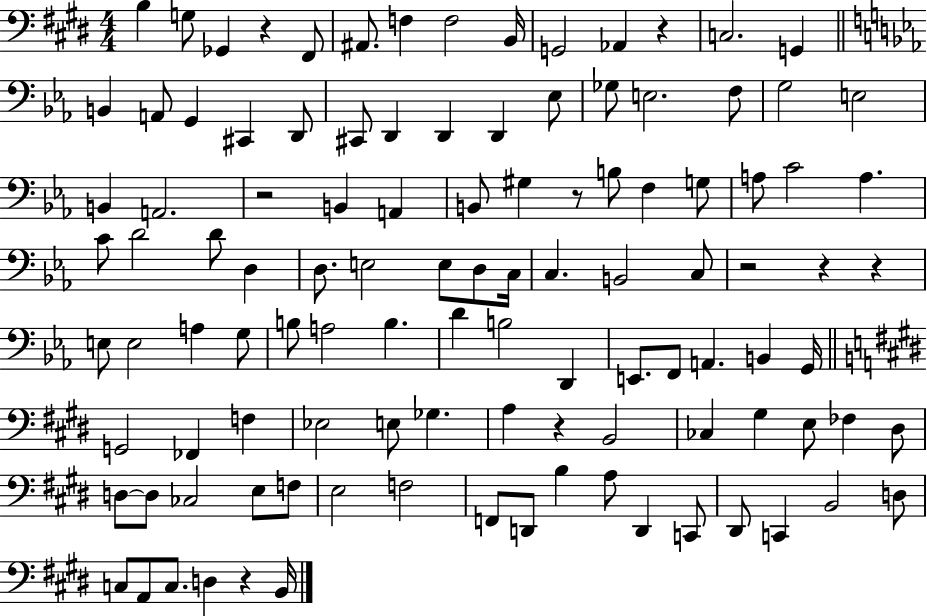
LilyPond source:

{
  \clef bass
  \numericTimeSignature
  \time 4/4
  \key e \major
  b4 g8 ges,4 r4 fis,8 | ais,8. f4 f2 b,16 | g,2 aes,4 r4 | c2. g,4 | \break \bar "||" \break \key ees \major b,4 a,8 g,4 cis,4 d,8 | cis,8 d,4 d,4 d,4 ees8 | ges8 e2. f8 | g2 e2 | \break b,4 a,2. | r2 b,4 a,4 | b,8 gis4 r8 b8 f4 g8 | a8 c'2 a4. | \break c'8 d'2 d'8 d4 | d8. e2 e8 d8 c16 | c4. b,2 c8 | r2 r4 r4 | \break e8 e2 a4 g8 | b8 a2 b4. | d'4 b2 d,4 | e,8. f,8 a,4. b,4 g,16 | \break \bar "||" \break \key e \major g,2 fes,4 f4 | ees2 e8 ges4. | a4 r4 b,2 | ces4 gis4 e8 fes4 dis8 | \break d8~ d8 ces2 e8 f8 | e2 f2 | f,8 d,8 b4 a8 d,4 c,8 | dis,8 c,4 b,2 d8 | \break c8 a,8 c8. d4 r4 b,16 | \bar "|."
}